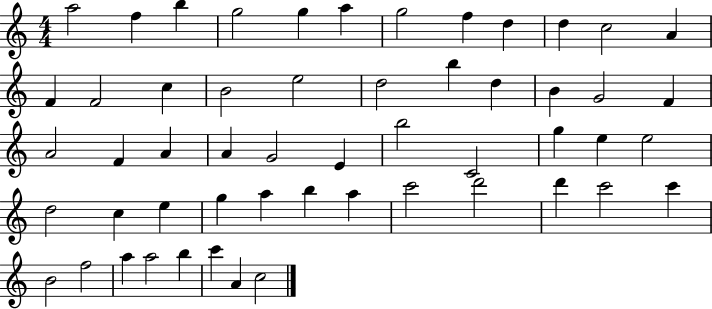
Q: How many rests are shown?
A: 0